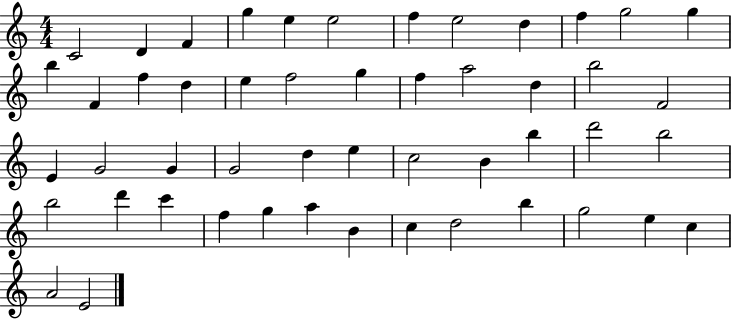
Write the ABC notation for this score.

X:1
T:
M:4/4
L:1/8
K:C
C4 D2 F2 | g2 e2 e4 | f2 e4 d2 | f2 g4 g2 |
b2 F2 f2 d2 | e2 f4 g2 | f2 a4 d2 | b4 F4 |
E2 G4 G2 | G4 d2 e2 | c4 B2 b2 | d'4 b4 |
b4 d'2 c'2 | f2 g2 a2 B2 | c2 d4 b2 | g4 e2 c2 |
A4 E4 |]